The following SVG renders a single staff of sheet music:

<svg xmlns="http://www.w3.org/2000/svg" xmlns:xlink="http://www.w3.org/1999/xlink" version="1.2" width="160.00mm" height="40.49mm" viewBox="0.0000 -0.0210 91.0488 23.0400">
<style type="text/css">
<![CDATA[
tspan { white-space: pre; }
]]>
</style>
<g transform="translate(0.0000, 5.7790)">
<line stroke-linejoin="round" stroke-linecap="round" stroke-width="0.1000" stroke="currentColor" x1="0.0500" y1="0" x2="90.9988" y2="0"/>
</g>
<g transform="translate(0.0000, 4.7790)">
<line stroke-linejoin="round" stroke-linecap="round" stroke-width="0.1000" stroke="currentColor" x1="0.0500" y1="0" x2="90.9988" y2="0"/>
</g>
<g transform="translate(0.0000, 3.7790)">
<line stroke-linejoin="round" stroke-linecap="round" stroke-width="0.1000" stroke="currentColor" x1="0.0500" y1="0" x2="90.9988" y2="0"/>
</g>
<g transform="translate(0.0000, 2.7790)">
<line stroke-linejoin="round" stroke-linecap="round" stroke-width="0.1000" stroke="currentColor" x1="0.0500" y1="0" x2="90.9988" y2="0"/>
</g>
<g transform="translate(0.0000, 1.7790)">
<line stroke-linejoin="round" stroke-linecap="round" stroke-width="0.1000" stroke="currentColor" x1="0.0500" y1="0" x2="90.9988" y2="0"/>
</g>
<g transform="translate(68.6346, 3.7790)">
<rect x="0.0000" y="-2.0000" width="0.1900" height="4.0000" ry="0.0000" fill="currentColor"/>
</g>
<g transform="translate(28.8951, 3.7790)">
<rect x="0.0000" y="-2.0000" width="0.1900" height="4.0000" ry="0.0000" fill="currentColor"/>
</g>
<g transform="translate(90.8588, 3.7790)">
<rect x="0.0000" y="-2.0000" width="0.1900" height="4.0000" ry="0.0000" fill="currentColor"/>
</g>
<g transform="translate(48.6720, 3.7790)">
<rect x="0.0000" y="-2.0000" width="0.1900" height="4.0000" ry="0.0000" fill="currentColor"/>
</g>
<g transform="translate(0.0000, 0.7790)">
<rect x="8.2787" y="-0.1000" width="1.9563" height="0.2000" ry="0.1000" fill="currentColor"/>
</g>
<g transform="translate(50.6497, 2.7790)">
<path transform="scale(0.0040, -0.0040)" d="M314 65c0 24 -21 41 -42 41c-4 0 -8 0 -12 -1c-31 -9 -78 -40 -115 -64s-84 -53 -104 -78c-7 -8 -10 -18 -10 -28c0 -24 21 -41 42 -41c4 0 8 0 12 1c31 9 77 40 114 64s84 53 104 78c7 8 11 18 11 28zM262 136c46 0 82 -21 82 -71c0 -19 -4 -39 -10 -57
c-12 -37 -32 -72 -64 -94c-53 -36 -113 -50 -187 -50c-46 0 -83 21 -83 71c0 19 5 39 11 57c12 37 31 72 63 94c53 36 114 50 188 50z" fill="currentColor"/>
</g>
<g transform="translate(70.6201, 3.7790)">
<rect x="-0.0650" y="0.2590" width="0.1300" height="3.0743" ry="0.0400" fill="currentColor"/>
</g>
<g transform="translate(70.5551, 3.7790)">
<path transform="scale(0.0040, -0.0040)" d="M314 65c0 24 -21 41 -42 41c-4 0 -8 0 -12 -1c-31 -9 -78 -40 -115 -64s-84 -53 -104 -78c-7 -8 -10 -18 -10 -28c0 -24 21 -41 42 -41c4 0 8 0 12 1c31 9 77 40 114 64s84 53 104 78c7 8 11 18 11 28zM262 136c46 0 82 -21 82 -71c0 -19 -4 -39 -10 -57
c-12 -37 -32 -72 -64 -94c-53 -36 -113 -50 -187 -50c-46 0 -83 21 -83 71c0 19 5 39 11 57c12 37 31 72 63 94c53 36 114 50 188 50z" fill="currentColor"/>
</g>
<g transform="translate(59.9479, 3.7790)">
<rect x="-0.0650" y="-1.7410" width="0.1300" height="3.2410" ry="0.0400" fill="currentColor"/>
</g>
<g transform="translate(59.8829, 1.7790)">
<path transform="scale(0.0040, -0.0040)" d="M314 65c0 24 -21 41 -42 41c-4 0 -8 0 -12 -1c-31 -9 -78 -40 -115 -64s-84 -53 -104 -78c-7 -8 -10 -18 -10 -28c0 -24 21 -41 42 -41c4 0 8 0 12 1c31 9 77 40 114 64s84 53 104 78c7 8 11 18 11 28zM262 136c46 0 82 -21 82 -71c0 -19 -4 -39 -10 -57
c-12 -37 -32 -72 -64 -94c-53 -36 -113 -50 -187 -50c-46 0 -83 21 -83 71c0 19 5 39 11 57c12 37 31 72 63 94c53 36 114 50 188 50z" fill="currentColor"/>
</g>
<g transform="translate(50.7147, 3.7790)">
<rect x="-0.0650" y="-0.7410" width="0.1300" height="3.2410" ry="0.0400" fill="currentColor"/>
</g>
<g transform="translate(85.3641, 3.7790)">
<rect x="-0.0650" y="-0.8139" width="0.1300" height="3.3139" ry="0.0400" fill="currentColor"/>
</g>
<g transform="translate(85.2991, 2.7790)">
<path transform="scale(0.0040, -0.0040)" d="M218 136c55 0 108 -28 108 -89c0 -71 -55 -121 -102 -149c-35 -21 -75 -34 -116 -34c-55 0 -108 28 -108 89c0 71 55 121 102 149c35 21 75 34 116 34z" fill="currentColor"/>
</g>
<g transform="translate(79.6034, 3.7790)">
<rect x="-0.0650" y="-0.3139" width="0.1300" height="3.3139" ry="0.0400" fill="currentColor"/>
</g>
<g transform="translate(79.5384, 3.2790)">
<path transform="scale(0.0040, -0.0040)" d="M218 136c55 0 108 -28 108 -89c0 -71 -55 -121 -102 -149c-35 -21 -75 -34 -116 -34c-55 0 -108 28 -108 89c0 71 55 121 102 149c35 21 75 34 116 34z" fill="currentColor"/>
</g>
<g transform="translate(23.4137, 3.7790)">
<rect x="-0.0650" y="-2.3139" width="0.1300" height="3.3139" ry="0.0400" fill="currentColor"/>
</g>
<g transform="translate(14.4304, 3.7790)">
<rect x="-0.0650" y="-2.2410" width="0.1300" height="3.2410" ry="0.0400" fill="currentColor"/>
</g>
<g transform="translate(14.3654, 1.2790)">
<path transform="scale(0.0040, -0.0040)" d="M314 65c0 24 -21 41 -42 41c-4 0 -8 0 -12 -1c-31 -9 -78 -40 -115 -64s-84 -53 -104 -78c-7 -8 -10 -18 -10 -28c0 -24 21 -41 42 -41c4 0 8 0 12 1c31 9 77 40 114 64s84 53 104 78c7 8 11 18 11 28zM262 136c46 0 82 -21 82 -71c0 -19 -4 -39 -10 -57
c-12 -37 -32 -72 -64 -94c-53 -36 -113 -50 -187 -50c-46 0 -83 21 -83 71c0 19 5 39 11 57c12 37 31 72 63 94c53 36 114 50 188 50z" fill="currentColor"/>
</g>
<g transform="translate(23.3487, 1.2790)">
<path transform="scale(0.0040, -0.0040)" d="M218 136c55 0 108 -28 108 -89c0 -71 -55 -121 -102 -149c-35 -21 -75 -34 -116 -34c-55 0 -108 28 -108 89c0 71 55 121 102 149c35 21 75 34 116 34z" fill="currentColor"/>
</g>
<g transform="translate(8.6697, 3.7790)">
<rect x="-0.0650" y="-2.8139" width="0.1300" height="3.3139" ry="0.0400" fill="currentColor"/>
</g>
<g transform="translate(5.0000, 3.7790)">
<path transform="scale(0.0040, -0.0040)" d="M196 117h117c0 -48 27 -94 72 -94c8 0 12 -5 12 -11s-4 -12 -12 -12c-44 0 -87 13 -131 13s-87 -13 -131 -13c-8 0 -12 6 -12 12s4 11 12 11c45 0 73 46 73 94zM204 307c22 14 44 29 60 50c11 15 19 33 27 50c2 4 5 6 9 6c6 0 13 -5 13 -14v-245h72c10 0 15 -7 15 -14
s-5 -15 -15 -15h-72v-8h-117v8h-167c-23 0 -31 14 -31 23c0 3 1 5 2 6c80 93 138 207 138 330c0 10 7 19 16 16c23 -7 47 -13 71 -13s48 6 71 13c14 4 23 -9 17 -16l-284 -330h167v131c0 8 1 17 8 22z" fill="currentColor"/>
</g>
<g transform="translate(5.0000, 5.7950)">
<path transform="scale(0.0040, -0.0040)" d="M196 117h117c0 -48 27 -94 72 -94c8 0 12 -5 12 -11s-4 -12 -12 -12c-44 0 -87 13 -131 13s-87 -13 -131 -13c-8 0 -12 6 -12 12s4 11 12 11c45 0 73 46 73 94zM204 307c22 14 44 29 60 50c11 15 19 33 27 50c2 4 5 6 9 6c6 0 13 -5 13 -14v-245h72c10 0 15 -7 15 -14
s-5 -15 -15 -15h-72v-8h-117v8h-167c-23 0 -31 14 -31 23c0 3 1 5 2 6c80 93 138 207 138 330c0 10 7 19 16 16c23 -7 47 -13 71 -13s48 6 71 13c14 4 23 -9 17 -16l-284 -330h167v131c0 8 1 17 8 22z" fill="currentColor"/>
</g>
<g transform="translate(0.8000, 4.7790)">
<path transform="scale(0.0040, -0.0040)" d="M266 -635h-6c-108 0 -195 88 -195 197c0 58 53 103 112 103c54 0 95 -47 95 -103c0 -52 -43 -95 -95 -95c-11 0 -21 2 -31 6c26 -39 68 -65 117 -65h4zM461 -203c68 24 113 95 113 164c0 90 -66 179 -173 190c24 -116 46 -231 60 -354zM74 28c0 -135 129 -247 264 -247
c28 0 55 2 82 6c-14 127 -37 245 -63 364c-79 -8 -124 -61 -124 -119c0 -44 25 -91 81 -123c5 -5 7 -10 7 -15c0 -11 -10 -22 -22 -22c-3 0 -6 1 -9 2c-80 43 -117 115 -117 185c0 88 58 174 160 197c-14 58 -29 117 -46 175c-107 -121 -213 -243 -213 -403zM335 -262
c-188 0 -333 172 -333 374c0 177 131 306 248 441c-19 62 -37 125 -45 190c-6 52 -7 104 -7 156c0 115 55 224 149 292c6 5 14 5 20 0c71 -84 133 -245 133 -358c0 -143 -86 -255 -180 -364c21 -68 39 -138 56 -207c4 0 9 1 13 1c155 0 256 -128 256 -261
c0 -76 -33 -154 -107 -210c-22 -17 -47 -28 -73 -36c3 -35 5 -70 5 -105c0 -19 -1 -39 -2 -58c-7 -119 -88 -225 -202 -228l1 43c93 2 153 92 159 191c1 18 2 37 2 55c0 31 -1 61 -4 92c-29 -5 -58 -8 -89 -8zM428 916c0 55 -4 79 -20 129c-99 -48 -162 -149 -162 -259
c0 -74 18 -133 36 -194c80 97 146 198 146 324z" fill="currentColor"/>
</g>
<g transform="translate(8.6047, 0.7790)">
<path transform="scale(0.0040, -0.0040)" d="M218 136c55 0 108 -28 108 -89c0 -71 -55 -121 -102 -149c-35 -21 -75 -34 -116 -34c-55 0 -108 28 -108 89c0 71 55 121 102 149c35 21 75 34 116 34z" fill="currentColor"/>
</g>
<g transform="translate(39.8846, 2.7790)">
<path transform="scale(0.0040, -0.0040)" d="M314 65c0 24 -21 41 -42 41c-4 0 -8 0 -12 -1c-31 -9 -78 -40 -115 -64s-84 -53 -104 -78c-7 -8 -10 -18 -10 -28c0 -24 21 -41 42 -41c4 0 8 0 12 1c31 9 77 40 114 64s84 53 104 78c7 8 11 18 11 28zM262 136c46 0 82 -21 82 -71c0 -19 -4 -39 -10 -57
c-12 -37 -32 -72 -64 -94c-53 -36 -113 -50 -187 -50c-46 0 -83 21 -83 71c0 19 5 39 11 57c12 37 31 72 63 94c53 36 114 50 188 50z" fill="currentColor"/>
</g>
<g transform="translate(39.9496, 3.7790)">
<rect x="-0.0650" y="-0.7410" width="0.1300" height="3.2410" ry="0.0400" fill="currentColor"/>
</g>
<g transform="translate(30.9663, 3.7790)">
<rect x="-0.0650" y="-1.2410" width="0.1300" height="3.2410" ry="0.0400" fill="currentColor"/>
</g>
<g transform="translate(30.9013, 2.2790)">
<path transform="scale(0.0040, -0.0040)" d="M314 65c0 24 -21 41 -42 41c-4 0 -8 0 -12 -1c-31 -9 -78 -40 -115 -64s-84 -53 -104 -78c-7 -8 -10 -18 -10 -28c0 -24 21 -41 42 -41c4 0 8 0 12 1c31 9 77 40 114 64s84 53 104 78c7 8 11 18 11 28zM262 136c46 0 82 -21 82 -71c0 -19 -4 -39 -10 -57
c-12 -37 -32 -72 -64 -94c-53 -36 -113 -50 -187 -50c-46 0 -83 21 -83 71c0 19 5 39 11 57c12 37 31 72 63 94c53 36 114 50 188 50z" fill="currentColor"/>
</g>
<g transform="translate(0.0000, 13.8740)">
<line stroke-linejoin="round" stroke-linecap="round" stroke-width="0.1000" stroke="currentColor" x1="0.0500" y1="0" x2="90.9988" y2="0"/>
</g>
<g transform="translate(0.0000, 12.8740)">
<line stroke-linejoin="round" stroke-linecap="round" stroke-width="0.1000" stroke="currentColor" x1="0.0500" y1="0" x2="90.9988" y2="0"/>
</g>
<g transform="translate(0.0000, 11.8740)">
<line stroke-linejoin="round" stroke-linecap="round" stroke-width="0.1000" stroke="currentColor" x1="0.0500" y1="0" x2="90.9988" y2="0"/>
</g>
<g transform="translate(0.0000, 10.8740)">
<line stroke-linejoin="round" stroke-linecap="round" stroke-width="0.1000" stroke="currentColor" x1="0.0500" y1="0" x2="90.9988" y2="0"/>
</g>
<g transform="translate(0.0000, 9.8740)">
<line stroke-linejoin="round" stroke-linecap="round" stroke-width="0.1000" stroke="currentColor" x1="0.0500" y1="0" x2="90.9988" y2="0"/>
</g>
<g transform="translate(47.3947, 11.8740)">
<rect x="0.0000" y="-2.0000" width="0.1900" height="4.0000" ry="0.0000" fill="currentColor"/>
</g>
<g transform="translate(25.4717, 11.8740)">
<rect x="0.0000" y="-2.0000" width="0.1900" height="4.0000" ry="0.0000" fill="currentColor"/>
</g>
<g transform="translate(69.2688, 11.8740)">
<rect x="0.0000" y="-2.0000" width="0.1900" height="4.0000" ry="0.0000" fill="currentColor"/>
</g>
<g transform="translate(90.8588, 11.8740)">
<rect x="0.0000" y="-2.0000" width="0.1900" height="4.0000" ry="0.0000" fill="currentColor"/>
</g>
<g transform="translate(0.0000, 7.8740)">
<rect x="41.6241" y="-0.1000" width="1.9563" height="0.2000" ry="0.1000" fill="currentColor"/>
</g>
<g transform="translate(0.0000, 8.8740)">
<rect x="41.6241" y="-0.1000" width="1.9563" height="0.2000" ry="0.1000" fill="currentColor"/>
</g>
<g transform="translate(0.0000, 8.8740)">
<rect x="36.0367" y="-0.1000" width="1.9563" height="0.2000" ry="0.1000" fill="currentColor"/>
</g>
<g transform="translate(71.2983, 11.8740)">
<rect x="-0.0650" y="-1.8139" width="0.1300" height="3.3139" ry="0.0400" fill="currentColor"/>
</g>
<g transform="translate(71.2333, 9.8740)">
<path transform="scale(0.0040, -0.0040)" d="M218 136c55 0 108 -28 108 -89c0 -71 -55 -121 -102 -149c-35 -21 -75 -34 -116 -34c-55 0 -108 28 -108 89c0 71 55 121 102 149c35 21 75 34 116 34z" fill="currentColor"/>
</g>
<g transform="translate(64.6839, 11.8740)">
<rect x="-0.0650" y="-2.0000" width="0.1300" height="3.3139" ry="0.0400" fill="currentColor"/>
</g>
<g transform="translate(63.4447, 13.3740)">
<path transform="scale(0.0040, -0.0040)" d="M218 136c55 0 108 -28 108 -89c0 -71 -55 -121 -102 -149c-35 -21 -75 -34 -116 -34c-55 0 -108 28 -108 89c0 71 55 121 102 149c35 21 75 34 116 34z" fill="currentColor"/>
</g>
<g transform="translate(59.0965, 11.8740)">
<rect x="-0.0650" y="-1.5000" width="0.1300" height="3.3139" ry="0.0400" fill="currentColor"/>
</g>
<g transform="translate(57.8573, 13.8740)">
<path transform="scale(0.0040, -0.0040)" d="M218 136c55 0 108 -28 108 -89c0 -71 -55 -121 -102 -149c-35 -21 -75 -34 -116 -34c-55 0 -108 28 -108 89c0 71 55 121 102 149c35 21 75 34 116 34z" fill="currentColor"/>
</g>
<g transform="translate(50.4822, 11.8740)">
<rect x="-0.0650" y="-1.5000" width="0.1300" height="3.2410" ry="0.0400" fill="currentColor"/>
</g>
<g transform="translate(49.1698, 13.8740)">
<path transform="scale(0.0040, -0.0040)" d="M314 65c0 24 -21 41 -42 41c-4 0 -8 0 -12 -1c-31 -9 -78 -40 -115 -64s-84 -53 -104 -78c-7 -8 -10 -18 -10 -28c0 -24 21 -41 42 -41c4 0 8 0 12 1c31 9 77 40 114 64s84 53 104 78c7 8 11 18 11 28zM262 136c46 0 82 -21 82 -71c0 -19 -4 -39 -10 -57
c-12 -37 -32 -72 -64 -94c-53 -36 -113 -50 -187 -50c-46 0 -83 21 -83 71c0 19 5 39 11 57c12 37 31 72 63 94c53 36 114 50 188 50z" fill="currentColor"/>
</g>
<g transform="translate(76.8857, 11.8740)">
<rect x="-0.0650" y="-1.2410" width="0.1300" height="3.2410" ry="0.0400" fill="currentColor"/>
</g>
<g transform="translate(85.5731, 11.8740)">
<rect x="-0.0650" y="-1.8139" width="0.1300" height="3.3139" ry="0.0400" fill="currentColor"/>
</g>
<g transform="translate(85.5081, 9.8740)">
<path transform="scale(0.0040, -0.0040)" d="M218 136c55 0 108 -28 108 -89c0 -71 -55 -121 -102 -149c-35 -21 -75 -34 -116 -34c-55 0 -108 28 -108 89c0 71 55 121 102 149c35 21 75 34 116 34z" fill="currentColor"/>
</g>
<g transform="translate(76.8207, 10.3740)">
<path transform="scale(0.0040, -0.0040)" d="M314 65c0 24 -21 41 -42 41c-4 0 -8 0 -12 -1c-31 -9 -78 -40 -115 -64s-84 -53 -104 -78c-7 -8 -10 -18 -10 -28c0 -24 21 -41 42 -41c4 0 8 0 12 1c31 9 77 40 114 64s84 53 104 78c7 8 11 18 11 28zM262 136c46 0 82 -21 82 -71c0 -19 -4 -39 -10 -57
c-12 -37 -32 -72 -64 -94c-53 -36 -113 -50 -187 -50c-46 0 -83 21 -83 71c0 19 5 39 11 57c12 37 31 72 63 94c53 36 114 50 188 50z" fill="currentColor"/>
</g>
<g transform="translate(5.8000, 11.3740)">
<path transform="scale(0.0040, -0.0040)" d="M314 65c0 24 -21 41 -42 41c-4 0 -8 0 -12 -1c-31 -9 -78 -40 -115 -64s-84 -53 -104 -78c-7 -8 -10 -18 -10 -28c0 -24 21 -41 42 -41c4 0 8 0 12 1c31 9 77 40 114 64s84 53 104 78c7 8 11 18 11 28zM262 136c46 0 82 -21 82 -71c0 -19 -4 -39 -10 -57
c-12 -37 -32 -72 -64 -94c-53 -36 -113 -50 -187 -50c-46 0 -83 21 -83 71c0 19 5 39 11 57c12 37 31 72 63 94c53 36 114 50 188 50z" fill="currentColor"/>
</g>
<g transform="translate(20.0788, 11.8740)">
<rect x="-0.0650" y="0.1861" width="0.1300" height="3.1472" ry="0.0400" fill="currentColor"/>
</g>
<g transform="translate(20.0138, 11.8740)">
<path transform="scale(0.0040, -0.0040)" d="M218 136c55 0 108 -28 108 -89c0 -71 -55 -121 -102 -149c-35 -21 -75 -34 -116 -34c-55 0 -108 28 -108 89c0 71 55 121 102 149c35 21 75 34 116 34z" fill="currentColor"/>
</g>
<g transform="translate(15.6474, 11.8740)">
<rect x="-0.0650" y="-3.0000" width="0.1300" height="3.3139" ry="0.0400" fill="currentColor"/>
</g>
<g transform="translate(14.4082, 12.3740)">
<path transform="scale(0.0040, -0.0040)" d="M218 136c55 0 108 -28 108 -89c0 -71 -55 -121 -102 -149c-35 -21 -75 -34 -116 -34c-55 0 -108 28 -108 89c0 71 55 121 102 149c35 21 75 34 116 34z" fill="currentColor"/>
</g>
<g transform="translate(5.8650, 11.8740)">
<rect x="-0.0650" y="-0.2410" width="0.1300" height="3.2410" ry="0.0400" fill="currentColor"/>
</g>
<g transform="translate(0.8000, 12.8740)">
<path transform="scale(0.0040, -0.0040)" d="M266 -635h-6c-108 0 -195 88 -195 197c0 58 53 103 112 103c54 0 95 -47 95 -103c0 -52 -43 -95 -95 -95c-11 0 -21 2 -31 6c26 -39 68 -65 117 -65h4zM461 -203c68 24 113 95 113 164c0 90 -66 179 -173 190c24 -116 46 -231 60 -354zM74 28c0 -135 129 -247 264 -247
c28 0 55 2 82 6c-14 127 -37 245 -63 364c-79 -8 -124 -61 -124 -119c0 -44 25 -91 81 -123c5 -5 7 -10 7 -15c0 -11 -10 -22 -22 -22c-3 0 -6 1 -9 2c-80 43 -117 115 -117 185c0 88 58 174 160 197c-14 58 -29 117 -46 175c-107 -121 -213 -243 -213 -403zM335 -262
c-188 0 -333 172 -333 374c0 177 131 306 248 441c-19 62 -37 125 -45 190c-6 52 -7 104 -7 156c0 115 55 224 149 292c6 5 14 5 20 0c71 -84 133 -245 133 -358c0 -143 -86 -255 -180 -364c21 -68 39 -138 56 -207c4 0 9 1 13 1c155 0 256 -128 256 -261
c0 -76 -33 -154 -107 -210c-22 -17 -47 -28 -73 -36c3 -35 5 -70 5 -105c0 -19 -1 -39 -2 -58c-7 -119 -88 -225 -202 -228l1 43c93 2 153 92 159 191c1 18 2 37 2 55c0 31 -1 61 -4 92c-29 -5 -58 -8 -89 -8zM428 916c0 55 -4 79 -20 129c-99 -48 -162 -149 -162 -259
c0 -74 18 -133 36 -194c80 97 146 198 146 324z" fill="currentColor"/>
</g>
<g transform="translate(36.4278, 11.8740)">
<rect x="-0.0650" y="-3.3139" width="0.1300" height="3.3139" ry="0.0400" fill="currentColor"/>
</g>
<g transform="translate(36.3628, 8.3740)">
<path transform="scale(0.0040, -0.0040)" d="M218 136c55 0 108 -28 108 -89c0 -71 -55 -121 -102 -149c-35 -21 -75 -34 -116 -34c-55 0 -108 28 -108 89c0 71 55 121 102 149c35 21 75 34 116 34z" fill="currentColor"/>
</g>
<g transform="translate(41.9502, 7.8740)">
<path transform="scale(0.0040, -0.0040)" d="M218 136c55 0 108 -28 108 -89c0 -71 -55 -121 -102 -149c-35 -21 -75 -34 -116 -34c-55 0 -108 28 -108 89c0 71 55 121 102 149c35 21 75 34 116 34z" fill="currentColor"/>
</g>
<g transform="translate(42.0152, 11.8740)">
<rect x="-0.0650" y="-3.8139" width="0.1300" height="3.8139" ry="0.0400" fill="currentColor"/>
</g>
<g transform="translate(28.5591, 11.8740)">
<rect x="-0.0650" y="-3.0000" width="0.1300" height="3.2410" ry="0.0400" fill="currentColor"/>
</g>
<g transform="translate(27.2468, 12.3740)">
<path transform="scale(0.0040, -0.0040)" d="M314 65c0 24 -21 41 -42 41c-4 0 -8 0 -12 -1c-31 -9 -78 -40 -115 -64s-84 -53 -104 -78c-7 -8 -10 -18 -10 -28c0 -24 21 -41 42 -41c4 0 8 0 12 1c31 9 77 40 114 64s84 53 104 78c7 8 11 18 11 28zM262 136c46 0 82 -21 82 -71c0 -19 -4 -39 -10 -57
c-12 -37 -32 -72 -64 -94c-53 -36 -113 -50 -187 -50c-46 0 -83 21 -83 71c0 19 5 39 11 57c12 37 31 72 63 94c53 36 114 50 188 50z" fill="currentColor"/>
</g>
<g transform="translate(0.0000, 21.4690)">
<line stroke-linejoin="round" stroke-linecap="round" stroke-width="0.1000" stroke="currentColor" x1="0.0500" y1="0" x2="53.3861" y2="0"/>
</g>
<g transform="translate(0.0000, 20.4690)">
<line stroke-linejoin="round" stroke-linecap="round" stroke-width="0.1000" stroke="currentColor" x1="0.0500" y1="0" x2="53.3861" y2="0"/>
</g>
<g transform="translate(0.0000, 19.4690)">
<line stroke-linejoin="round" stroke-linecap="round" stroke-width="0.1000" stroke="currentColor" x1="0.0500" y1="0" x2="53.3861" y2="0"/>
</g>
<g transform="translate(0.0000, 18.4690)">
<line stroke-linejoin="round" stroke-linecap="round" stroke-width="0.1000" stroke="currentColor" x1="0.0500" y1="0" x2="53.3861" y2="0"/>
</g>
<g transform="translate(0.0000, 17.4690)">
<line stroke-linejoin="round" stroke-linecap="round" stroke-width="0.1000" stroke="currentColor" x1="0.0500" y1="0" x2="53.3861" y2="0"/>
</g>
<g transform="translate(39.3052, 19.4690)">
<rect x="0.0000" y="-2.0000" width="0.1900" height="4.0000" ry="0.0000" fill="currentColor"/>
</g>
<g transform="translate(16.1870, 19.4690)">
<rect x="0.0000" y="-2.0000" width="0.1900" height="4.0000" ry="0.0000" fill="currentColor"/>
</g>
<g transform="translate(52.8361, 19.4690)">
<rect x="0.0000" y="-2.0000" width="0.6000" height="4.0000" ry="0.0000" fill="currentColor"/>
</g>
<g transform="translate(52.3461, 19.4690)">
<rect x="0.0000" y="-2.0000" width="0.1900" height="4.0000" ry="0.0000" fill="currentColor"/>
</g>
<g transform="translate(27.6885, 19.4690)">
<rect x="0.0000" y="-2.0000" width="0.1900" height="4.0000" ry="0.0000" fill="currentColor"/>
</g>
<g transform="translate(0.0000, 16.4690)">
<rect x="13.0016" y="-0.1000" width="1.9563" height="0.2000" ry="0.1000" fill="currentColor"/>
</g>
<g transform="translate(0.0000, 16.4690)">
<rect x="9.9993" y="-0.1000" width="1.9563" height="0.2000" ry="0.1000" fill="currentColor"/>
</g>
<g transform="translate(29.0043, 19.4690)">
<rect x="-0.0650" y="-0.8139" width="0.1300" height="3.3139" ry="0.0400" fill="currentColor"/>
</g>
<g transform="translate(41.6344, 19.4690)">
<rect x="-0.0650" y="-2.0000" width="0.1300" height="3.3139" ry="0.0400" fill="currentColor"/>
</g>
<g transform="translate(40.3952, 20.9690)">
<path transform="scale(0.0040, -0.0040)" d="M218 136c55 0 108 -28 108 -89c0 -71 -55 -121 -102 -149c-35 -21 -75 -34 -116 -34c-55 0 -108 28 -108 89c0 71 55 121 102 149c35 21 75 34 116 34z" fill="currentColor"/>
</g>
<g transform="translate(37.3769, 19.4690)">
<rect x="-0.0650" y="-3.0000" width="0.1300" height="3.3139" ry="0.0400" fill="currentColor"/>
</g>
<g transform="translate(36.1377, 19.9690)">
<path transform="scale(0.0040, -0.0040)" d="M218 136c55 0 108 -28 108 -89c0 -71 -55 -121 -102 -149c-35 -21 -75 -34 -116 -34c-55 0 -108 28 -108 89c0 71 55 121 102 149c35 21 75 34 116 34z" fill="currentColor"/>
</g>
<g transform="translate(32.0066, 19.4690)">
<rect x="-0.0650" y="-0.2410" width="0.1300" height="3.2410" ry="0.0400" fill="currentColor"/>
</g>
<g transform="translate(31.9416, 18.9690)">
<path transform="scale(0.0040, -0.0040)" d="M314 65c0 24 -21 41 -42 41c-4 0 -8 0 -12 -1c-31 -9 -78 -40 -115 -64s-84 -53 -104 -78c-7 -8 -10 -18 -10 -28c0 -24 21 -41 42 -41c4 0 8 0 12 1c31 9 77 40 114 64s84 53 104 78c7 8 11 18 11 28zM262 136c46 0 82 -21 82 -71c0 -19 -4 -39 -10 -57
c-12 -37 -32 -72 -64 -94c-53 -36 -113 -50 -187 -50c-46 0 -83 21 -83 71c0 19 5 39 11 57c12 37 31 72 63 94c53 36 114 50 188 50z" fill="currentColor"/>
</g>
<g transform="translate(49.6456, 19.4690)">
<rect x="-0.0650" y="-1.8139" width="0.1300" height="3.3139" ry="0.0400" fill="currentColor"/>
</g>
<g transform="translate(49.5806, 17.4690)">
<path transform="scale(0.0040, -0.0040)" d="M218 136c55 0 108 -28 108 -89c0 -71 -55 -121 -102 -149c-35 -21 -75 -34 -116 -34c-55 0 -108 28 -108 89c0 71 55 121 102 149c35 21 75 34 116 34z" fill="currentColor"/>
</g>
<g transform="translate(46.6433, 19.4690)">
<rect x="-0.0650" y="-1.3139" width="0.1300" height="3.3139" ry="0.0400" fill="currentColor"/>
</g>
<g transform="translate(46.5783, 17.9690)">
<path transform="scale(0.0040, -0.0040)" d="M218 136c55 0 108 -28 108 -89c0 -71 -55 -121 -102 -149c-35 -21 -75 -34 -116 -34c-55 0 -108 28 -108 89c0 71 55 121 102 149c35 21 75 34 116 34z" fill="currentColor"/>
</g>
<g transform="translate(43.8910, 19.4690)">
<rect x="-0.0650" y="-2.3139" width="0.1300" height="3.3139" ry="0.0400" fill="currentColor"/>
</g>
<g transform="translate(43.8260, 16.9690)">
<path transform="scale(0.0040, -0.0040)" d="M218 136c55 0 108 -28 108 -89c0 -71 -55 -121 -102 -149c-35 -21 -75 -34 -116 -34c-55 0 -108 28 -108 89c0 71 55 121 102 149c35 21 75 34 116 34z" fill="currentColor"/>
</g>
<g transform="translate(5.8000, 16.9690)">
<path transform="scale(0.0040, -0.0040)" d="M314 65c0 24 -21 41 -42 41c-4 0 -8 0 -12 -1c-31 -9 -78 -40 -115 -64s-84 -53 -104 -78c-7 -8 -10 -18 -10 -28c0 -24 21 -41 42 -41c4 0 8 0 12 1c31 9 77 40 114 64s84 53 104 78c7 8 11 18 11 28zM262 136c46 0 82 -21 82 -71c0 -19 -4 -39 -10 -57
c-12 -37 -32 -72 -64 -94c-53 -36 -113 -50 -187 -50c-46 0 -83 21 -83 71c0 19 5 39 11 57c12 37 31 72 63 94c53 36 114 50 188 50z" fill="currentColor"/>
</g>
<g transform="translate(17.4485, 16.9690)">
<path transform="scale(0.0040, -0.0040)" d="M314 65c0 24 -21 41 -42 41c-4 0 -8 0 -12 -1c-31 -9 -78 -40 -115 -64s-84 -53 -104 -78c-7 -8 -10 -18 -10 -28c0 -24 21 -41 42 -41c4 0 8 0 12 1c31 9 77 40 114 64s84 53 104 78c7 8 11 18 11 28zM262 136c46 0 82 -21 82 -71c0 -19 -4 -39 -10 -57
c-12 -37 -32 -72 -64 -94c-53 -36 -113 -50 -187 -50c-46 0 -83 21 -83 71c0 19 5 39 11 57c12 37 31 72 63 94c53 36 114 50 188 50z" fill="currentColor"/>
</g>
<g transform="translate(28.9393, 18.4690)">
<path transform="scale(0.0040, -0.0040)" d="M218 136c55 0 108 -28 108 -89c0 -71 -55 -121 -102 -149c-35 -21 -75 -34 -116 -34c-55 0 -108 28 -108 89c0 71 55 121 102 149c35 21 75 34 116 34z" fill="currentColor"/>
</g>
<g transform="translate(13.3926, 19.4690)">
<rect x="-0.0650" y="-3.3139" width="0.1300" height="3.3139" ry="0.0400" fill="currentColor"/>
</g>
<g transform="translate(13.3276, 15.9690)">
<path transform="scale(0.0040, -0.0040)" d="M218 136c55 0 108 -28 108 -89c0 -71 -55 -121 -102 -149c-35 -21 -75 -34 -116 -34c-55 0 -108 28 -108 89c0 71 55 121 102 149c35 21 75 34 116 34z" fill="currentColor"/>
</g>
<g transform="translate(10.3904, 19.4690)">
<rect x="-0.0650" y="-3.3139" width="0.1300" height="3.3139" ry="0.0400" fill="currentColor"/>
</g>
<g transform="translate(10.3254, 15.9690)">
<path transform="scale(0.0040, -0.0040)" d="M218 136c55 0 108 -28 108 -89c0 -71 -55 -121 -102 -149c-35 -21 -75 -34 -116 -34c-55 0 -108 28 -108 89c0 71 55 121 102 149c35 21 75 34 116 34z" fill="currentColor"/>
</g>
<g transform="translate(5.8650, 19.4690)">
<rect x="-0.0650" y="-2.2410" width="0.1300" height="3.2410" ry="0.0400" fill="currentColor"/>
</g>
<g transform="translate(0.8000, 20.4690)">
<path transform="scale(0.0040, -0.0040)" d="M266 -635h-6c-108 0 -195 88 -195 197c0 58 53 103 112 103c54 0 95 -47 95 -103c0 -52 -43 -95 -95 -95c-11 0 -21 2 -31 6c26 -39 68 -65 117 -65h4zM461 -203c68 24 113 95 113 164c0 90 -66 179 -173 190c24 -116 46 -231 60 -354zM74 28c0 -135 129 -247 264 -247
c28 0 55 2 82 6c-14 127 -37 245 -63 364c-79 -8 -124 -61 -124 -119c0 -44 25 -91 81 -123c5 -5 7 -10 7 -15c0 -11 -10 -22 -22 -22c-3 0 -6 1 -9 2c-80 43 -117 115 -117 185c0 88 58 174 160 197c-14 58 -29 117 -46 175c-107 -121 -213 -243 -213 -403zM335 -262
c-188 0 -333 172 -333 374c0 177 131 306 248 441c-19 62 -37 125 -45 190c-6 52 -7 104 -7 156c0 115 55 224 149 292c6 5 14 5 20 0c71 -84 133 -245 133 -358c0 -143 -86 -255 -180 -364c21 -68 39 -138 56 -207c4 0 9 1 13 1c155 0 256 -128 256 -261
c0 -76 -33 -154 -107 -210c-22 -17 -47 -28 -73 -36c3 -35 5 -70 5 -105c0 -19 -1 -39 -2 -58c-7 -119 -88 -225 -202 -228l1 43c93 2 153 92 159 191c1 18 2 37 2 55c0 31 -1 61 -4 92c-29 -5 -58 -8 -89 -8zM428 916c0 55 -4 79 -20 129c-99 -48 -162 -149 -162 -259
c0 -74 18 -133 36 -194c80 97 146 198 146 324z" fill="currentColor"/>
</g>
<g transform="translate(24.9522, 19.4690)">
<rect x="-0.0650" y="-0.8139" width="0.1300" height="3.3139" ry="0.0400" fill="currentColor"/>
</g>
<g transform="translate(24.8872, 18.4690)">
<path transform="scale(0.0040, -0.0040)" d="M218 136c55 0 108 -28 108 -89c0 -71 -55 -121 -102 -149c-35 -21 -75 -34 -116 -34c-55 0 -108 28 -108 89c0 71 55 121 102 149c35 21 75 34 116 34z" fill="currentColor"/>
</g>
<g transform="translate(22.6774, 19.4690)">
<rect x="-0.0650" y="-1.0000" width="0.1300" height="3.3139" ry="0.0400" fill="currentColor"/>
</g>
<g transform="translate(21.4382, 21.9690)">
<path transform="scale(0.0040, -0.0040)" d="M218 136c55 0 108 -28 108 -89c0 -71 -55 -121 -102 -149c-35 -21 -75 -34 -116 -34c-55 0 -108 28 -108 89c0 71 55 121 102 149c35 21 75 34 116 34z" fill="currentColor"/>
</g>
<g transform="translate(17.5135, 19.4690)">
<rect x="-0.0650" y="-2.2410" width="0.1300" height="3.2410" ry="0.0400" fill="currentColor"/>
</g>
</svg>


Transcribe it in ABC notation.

X:1
T:
M:4/4
L:1/8
K:C
a2 g4 g2 | e4 d4 | d4 f4 | B4 c2 d2 |
c4 A2 B2 | A4 b2 c'2 | E4 E2 F2 | f2 e4 f2 |
g4 b2 b2 | g4 D2 d2 | d2 c4 A2 | F2 g2 e2 f2 |]